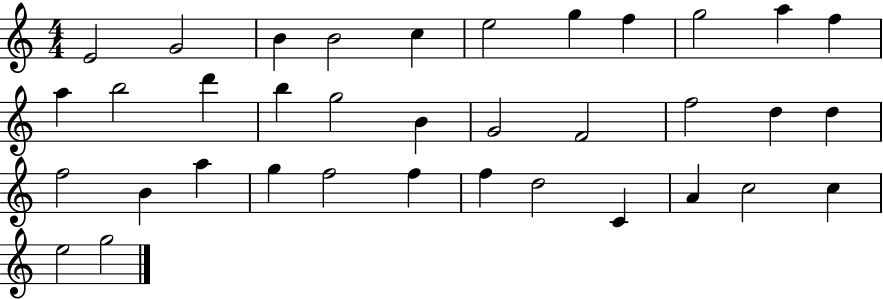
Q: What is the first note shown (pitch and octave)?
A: E4